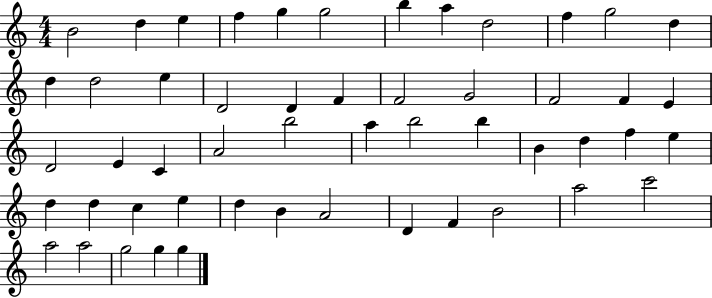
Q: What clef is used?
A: treble